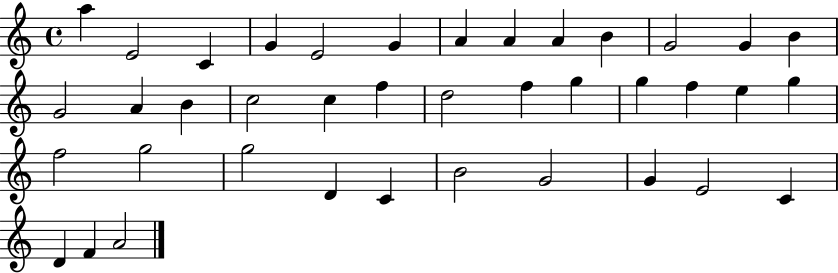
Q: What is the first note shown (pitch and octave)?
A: A5